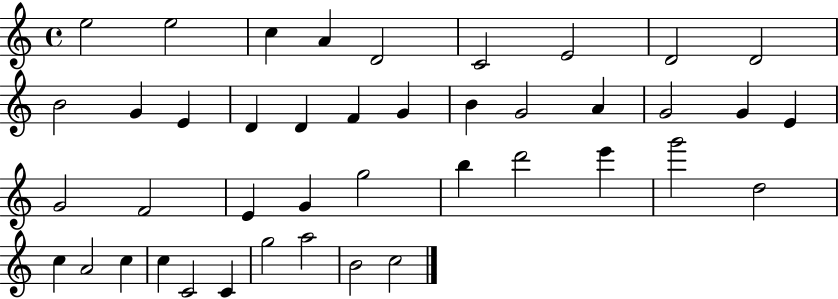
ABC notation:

X:1
T:
M:C
L:1/8
K:C
e4 e4 | c2 A2 D4 | C4 E4 | D4 D4 |
B4 G2 E2 | D2 D2 F2 G2 | B2 G4 A2 | G4 G2 E2 |
G4 F4 | E2 G2 g4 | b2 d'4 e'2 | g'4 d4 |
c2 A4 c2 | c2 C4 C2 | g4 a4 | B4 c4 |]